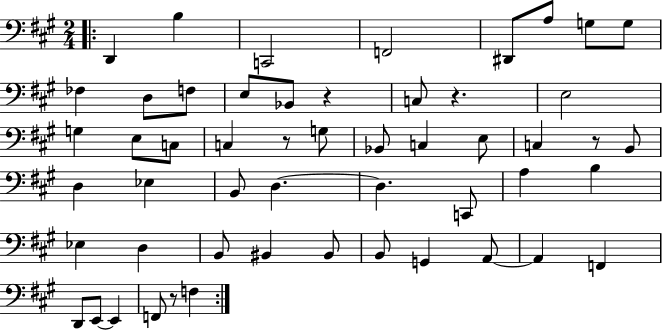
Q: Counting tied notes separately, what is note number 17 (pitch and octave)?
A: E3